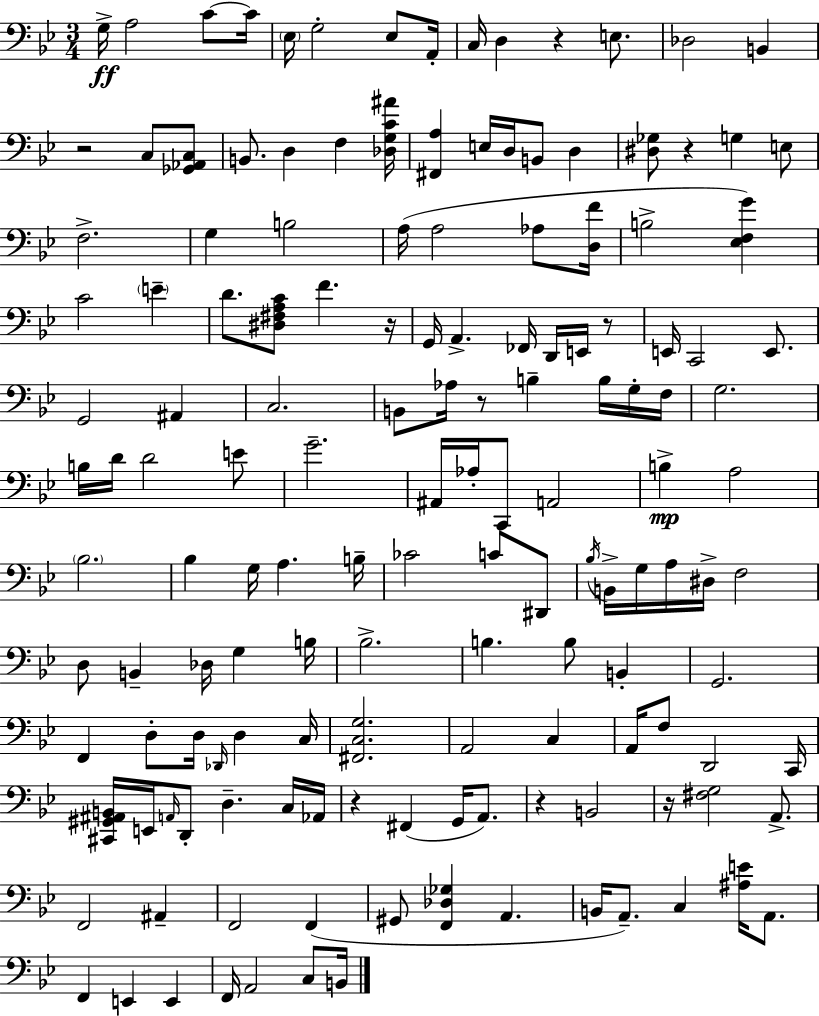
X:1
T:
M:3/4
L:1/8
K:Gm clef=bass
!ff!!accent!G,/2 A,4 C- C/2 | E,/2 .G,4 E, .A,,/2 | C,/2 D,2 z2 =E,3/2 | _D,4 =B,,2 |
z4 C, [_G,,_A,,C,] | =B,,3/2 D,2 F,2 [_D,G,C^A]/2 | [^F,,A,]2 =E,/2 D,/2 =B,, D,2 | [^D,_G,] z2 =G,2 =E, |
!accent!F,6 | G,2 =B,4 | (A,/2 A,4 _A, [D,F]/2 | !accent!=B,4 [E,F,G]2) |
C4 !tenuto!=E2 | D3/2 [^D,^F,A,C] =F3 z/2 | G,,/2 !accent!A,,3 _F,,/2 D,,/2 =E,,/2 z | =E,,/2 C,,4 =E,,3/2 |
G,,4 ^A,,2 | C,6 | =B,, _A,/2 z !tenuto!=B,2 =B,/2 .G,/2 F,/2 | G,6 |
=B,/2 D/2 D4 =E | !tenuto!G6 | ^A,,/2 ._A,/2 C,, =A,,4 | !mp!!accent!=B,2 A,4 |
B,6 | B,2 G,/2 A,3 !tenuto!=B,/2 | _C4 =C ^D,, | {/B,/2} !accent!=B,,/2 G,/2 A,/2 !accent!^D,/2 F,4 |
D, !tenuto!=B,,2 _D,/2 G,2 =B,/2 | !accent!B,6 | =B,3 =B, .=B,,2 | G,,6 |
F,,2 .D, D,/2 {_D,,/2} =D,2 C,/2 | [^F,,C,G,]6 | A,,4 C,2 | A,,/2 F, D,,4 C,,/2 |
[^C,,^G,,^A,,=B,,]/2 =E,,/2 {=A,,/2} .D,, !tenuto!D,3 =C,/2 _A,,/2 | z2 (^F,,2 G,,/2 A,,3/2) | z2 =B,,4 | z/2 [^F,G,]4 !accent!A,,3/2 |
F,,4 !tenuto!^A,,2 | F,,4 (F,,2 | ^G,, [F,,_D,_G,]2 A,,3 | =B,,/2 !tenuto!A,,3/2) C,2 [^A,=E]/2 =A,,3/2 |
F,,2 =E,,2 =E,,2 | F,,/2 A,,4 C, =B,,/2 |]